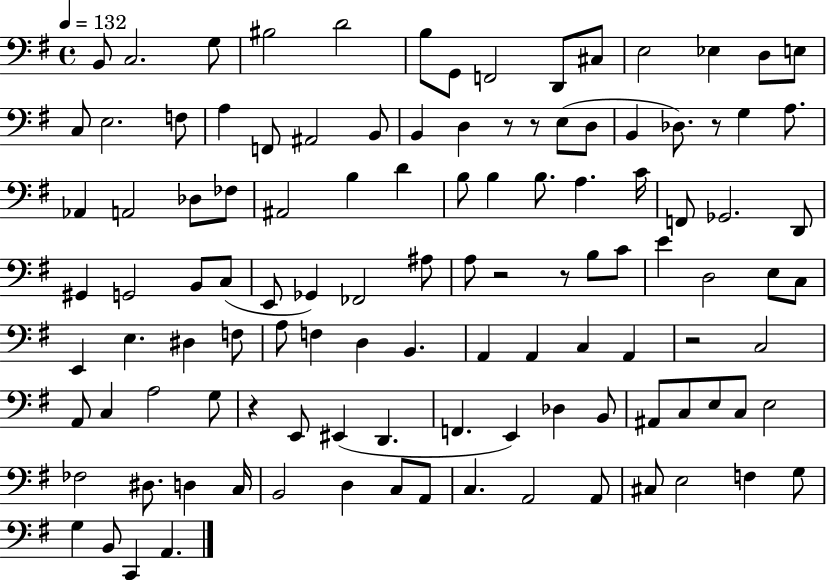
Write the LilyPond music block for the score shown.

{
  \clef bass
  \time 4/4
  \defaultTimeSignature
  \key g \major
  \tempo 4 = 132
  b,8 c2. g8 | bis2 d'2 | b8 g,8 f,2 d,8 cis8 | e2 ees4 d8 e8 | \break c8 e2. f8 | a4 f,8 ais,2 b,8 | b,4 d4 r8 r8 e8( d8 | b,4 des8.) r8 g4 a8. | \break aes,4 a,2 des8 fes8 | ais,2 b4 d'4 | b8 b4 b8. a4. c'16 | f,8 ges,2. d,8 | \break gis,4 g,2 b,8 c8( | e,8 ges,4) fes,2 ais8 | a8 r2 r8 b8 c'8 | e'4 d2 e8 c8 | \break e,4 e4. dis4 f8 | a8 f4 d4 b,4. | a,4 a,4 c4 a,4 | r2 c2 | \break a,8 c4 a2 g8 | r4 e,8 eis,4( d,4. | f,4. e,4) des4 b,8 | ais,8 c8 e8 c8 e2 | \break fes2 dis8. d4 c16 | b,2 d4 c8 a,8 | c4. a,2 a,8 | cis8 e2 f4 g8 | \break g4 b,8 c,4 a,4. | \bar "|."
}